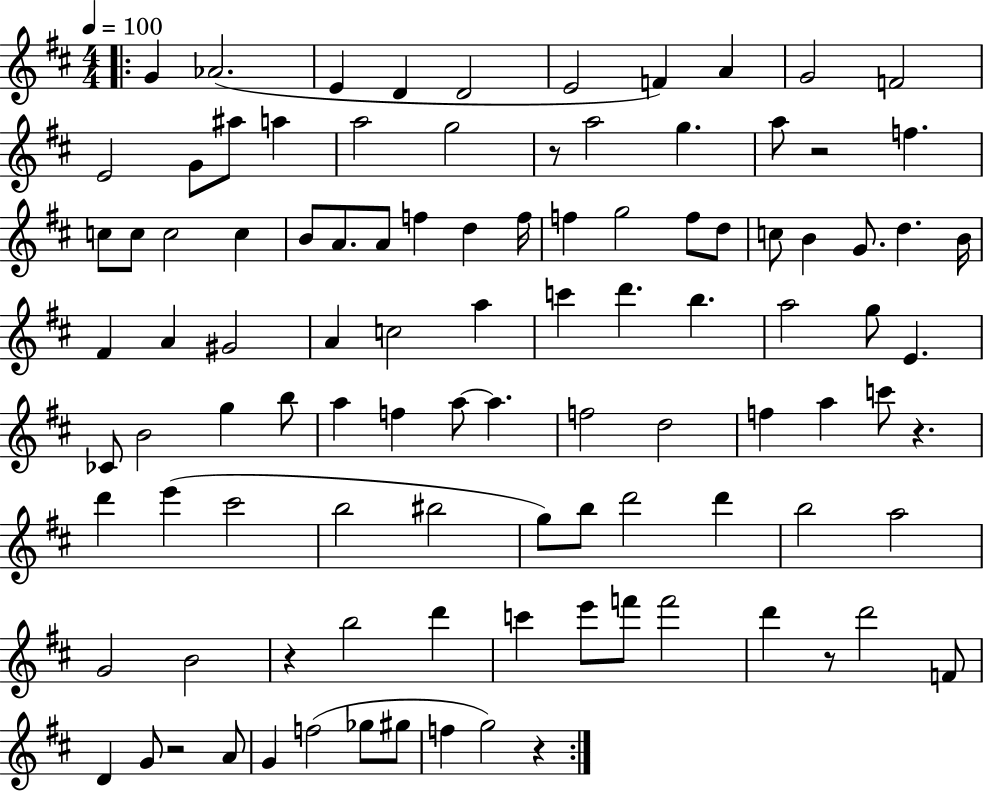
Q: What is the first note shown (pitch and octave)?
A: G4